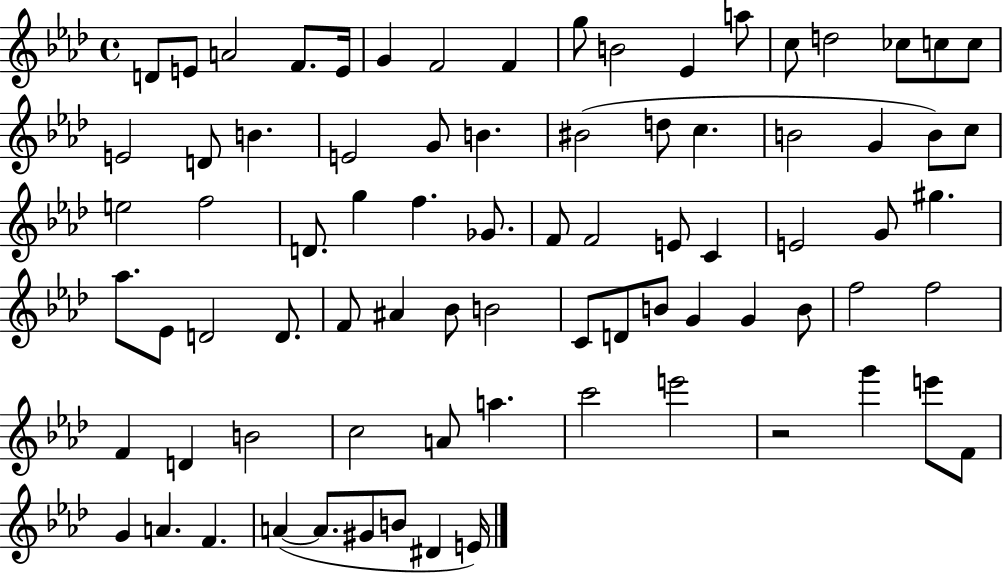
D4/e E4/e A4/h F4/e. E4/s G4/q F4/h F4/q G5/e B4/h Eb4/q A5/e C5/e D5/h Cb5/e C5/e C5/e E4/h D4/e B4/q. E4/h G4/e B4/q. B#4/h D5/e C5/q. B4/h G4/q B4/e C5/e E5/h F5/h D4/e. G5/q F5/q. Gb4/e. F4/e F4/h E4/e C4/q E4/h G4/e G#5/q. Ab5/e. Eb4/e D4/h D4/e. F4/e A#4/q Bb4/e B4/h C4/e D4/e B4/e G4/q G4/q B4/e F5/h F5/h F4/q D4/q B4/h C5/h A4/e A5/q. C6/h E6/h R/h G6/q E6/e F4/e G4/q A4/q. F4/q. A4/q A4/e. G#4/e B4/e D#4/q E4/s